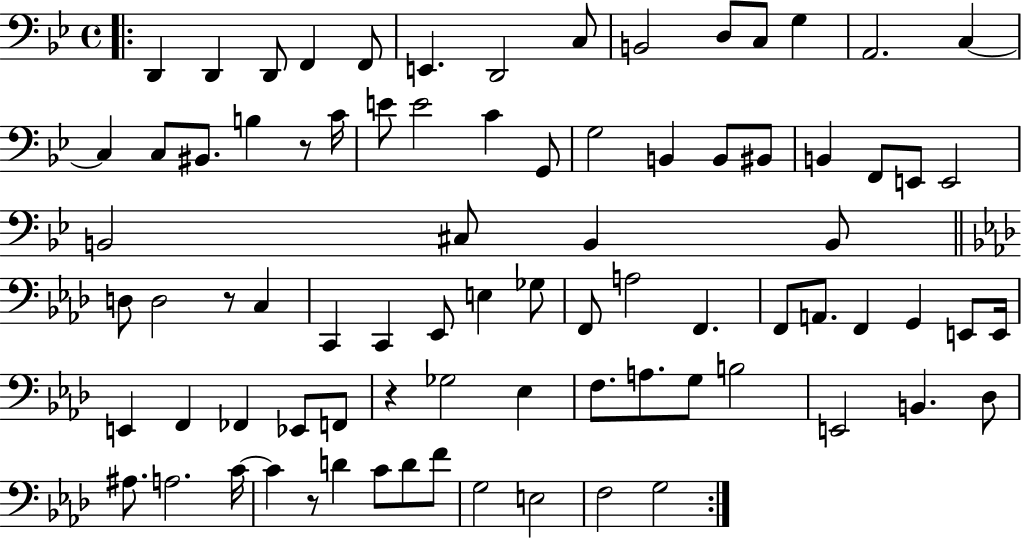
{
  \clef bass
  \time 4/4
  \defaultTimeSignature
  \key bes \major
  \repeat volta 2 { \bar ".|:" d,4 d,4 d,8 f,4 f,8 | e,4. d,2 c8 | b,2 d8 c8 g4 | a,2. c4~ | \break c4 c8 bis,8. b4 r8 c'16 | e'8 e'2 c'4 g,8 | g2 b,4 b,8 bis,8 | b,4 f,8 e,8 e,2 | \break b,2 cis8 b,4 b,8 | \bar "||" \break \key f \minor d8 d2 r8 c4 | c,4 c,4 ees,8 e4 ges8 | f,8 a2 f,4. | f,8 a,8. f,4 g,4 e,8 e,16 | \break e,4 f,4 fes,4 ees,8 f,8 | r4 ges2 ees4 | f8. a8. g8 b2 | e,2 b,4. des8 | \break ais8. a2. c'16~ | c'4 r8 d'4 c'8 d'8 f'8 | g2 e2 | f2 g2 | \break }
}